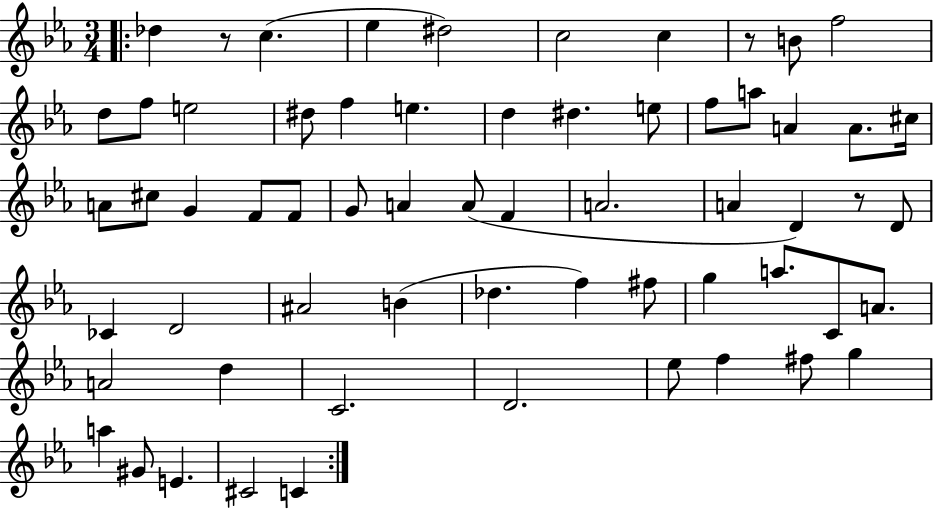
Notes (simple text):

Db5/q R/e C5/q. Eb5/q D#5/h C5/h C5/q R/e B4/e F5/h D5/e F5/e E5/h D#5/e F5/q E5/q. D5/q D#5/q. E5/e F5/e A5/e A4/q A4/e. C#5/s A4/e C#5/e G4/q F4/e F4/e G4/e A4/q A4/e F4/q A4/h. A4/q D4/q R/e D4/e Cb4/q D4/h A#4/h B4/q Db5/q. F5/q F#5/e G5/q A5/e. C4/e A4/e. A4/h D5/q C4/h. D4/h. Eb5/e F5/q F#5/e G5/q A5/q G#4/e E4/q. C#4/h C4/q